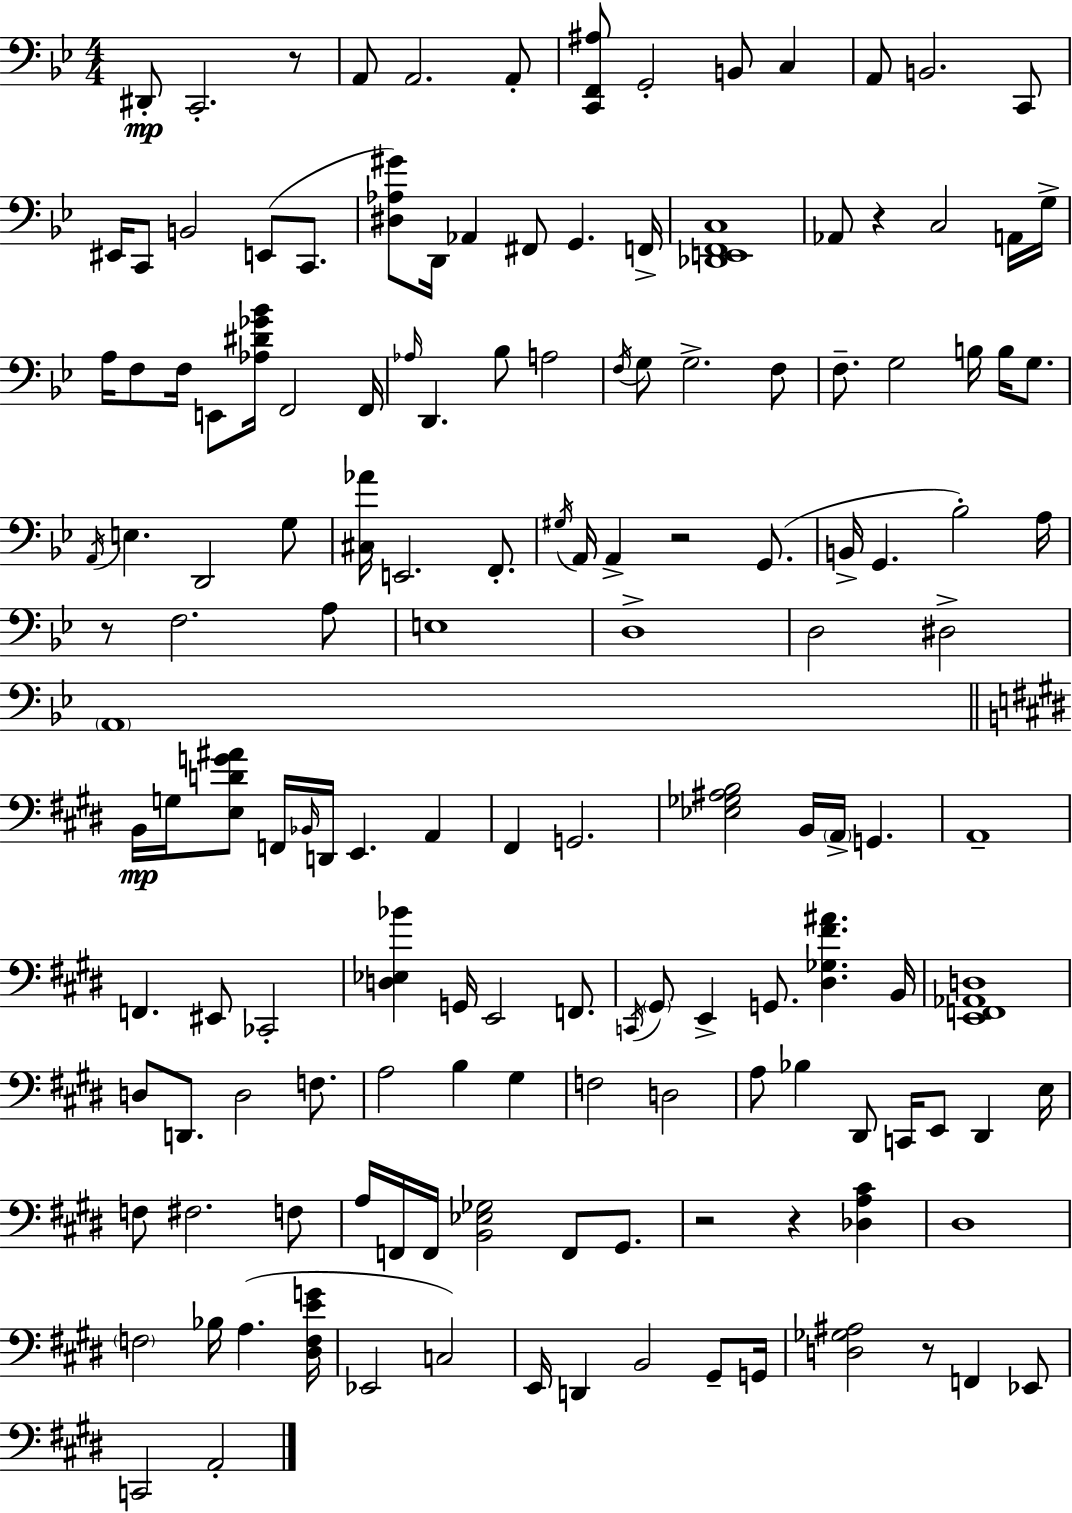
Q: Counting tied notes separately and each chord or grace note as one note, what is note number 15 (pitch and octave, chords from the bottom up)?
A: B2